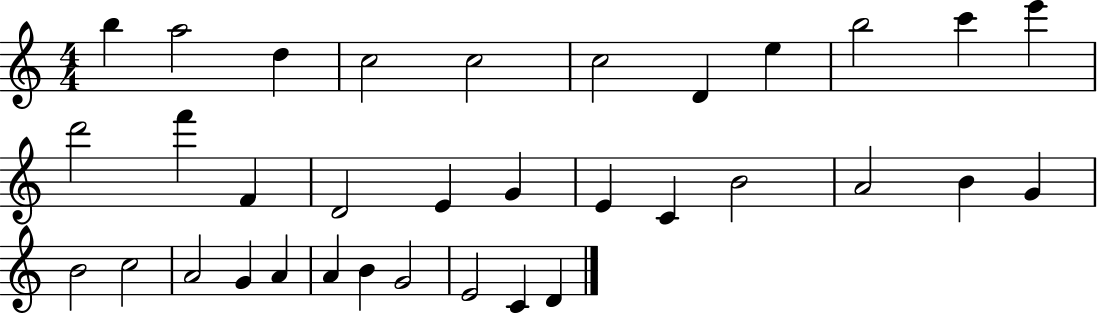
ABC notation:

X:1
T:
M:4/4
L:1/8
K:C
b2 a4 d2 | c4 c4 | c4 D2 e2 | b4 c'2 e'2 |
d'4 f'2 F2 | D4 E2 G2 | E2 C2 B4 | A4 B2 G2 |
B4 c4 | A4 G2 A2 | A2 B2 G4 | E4 C2 D2 |]